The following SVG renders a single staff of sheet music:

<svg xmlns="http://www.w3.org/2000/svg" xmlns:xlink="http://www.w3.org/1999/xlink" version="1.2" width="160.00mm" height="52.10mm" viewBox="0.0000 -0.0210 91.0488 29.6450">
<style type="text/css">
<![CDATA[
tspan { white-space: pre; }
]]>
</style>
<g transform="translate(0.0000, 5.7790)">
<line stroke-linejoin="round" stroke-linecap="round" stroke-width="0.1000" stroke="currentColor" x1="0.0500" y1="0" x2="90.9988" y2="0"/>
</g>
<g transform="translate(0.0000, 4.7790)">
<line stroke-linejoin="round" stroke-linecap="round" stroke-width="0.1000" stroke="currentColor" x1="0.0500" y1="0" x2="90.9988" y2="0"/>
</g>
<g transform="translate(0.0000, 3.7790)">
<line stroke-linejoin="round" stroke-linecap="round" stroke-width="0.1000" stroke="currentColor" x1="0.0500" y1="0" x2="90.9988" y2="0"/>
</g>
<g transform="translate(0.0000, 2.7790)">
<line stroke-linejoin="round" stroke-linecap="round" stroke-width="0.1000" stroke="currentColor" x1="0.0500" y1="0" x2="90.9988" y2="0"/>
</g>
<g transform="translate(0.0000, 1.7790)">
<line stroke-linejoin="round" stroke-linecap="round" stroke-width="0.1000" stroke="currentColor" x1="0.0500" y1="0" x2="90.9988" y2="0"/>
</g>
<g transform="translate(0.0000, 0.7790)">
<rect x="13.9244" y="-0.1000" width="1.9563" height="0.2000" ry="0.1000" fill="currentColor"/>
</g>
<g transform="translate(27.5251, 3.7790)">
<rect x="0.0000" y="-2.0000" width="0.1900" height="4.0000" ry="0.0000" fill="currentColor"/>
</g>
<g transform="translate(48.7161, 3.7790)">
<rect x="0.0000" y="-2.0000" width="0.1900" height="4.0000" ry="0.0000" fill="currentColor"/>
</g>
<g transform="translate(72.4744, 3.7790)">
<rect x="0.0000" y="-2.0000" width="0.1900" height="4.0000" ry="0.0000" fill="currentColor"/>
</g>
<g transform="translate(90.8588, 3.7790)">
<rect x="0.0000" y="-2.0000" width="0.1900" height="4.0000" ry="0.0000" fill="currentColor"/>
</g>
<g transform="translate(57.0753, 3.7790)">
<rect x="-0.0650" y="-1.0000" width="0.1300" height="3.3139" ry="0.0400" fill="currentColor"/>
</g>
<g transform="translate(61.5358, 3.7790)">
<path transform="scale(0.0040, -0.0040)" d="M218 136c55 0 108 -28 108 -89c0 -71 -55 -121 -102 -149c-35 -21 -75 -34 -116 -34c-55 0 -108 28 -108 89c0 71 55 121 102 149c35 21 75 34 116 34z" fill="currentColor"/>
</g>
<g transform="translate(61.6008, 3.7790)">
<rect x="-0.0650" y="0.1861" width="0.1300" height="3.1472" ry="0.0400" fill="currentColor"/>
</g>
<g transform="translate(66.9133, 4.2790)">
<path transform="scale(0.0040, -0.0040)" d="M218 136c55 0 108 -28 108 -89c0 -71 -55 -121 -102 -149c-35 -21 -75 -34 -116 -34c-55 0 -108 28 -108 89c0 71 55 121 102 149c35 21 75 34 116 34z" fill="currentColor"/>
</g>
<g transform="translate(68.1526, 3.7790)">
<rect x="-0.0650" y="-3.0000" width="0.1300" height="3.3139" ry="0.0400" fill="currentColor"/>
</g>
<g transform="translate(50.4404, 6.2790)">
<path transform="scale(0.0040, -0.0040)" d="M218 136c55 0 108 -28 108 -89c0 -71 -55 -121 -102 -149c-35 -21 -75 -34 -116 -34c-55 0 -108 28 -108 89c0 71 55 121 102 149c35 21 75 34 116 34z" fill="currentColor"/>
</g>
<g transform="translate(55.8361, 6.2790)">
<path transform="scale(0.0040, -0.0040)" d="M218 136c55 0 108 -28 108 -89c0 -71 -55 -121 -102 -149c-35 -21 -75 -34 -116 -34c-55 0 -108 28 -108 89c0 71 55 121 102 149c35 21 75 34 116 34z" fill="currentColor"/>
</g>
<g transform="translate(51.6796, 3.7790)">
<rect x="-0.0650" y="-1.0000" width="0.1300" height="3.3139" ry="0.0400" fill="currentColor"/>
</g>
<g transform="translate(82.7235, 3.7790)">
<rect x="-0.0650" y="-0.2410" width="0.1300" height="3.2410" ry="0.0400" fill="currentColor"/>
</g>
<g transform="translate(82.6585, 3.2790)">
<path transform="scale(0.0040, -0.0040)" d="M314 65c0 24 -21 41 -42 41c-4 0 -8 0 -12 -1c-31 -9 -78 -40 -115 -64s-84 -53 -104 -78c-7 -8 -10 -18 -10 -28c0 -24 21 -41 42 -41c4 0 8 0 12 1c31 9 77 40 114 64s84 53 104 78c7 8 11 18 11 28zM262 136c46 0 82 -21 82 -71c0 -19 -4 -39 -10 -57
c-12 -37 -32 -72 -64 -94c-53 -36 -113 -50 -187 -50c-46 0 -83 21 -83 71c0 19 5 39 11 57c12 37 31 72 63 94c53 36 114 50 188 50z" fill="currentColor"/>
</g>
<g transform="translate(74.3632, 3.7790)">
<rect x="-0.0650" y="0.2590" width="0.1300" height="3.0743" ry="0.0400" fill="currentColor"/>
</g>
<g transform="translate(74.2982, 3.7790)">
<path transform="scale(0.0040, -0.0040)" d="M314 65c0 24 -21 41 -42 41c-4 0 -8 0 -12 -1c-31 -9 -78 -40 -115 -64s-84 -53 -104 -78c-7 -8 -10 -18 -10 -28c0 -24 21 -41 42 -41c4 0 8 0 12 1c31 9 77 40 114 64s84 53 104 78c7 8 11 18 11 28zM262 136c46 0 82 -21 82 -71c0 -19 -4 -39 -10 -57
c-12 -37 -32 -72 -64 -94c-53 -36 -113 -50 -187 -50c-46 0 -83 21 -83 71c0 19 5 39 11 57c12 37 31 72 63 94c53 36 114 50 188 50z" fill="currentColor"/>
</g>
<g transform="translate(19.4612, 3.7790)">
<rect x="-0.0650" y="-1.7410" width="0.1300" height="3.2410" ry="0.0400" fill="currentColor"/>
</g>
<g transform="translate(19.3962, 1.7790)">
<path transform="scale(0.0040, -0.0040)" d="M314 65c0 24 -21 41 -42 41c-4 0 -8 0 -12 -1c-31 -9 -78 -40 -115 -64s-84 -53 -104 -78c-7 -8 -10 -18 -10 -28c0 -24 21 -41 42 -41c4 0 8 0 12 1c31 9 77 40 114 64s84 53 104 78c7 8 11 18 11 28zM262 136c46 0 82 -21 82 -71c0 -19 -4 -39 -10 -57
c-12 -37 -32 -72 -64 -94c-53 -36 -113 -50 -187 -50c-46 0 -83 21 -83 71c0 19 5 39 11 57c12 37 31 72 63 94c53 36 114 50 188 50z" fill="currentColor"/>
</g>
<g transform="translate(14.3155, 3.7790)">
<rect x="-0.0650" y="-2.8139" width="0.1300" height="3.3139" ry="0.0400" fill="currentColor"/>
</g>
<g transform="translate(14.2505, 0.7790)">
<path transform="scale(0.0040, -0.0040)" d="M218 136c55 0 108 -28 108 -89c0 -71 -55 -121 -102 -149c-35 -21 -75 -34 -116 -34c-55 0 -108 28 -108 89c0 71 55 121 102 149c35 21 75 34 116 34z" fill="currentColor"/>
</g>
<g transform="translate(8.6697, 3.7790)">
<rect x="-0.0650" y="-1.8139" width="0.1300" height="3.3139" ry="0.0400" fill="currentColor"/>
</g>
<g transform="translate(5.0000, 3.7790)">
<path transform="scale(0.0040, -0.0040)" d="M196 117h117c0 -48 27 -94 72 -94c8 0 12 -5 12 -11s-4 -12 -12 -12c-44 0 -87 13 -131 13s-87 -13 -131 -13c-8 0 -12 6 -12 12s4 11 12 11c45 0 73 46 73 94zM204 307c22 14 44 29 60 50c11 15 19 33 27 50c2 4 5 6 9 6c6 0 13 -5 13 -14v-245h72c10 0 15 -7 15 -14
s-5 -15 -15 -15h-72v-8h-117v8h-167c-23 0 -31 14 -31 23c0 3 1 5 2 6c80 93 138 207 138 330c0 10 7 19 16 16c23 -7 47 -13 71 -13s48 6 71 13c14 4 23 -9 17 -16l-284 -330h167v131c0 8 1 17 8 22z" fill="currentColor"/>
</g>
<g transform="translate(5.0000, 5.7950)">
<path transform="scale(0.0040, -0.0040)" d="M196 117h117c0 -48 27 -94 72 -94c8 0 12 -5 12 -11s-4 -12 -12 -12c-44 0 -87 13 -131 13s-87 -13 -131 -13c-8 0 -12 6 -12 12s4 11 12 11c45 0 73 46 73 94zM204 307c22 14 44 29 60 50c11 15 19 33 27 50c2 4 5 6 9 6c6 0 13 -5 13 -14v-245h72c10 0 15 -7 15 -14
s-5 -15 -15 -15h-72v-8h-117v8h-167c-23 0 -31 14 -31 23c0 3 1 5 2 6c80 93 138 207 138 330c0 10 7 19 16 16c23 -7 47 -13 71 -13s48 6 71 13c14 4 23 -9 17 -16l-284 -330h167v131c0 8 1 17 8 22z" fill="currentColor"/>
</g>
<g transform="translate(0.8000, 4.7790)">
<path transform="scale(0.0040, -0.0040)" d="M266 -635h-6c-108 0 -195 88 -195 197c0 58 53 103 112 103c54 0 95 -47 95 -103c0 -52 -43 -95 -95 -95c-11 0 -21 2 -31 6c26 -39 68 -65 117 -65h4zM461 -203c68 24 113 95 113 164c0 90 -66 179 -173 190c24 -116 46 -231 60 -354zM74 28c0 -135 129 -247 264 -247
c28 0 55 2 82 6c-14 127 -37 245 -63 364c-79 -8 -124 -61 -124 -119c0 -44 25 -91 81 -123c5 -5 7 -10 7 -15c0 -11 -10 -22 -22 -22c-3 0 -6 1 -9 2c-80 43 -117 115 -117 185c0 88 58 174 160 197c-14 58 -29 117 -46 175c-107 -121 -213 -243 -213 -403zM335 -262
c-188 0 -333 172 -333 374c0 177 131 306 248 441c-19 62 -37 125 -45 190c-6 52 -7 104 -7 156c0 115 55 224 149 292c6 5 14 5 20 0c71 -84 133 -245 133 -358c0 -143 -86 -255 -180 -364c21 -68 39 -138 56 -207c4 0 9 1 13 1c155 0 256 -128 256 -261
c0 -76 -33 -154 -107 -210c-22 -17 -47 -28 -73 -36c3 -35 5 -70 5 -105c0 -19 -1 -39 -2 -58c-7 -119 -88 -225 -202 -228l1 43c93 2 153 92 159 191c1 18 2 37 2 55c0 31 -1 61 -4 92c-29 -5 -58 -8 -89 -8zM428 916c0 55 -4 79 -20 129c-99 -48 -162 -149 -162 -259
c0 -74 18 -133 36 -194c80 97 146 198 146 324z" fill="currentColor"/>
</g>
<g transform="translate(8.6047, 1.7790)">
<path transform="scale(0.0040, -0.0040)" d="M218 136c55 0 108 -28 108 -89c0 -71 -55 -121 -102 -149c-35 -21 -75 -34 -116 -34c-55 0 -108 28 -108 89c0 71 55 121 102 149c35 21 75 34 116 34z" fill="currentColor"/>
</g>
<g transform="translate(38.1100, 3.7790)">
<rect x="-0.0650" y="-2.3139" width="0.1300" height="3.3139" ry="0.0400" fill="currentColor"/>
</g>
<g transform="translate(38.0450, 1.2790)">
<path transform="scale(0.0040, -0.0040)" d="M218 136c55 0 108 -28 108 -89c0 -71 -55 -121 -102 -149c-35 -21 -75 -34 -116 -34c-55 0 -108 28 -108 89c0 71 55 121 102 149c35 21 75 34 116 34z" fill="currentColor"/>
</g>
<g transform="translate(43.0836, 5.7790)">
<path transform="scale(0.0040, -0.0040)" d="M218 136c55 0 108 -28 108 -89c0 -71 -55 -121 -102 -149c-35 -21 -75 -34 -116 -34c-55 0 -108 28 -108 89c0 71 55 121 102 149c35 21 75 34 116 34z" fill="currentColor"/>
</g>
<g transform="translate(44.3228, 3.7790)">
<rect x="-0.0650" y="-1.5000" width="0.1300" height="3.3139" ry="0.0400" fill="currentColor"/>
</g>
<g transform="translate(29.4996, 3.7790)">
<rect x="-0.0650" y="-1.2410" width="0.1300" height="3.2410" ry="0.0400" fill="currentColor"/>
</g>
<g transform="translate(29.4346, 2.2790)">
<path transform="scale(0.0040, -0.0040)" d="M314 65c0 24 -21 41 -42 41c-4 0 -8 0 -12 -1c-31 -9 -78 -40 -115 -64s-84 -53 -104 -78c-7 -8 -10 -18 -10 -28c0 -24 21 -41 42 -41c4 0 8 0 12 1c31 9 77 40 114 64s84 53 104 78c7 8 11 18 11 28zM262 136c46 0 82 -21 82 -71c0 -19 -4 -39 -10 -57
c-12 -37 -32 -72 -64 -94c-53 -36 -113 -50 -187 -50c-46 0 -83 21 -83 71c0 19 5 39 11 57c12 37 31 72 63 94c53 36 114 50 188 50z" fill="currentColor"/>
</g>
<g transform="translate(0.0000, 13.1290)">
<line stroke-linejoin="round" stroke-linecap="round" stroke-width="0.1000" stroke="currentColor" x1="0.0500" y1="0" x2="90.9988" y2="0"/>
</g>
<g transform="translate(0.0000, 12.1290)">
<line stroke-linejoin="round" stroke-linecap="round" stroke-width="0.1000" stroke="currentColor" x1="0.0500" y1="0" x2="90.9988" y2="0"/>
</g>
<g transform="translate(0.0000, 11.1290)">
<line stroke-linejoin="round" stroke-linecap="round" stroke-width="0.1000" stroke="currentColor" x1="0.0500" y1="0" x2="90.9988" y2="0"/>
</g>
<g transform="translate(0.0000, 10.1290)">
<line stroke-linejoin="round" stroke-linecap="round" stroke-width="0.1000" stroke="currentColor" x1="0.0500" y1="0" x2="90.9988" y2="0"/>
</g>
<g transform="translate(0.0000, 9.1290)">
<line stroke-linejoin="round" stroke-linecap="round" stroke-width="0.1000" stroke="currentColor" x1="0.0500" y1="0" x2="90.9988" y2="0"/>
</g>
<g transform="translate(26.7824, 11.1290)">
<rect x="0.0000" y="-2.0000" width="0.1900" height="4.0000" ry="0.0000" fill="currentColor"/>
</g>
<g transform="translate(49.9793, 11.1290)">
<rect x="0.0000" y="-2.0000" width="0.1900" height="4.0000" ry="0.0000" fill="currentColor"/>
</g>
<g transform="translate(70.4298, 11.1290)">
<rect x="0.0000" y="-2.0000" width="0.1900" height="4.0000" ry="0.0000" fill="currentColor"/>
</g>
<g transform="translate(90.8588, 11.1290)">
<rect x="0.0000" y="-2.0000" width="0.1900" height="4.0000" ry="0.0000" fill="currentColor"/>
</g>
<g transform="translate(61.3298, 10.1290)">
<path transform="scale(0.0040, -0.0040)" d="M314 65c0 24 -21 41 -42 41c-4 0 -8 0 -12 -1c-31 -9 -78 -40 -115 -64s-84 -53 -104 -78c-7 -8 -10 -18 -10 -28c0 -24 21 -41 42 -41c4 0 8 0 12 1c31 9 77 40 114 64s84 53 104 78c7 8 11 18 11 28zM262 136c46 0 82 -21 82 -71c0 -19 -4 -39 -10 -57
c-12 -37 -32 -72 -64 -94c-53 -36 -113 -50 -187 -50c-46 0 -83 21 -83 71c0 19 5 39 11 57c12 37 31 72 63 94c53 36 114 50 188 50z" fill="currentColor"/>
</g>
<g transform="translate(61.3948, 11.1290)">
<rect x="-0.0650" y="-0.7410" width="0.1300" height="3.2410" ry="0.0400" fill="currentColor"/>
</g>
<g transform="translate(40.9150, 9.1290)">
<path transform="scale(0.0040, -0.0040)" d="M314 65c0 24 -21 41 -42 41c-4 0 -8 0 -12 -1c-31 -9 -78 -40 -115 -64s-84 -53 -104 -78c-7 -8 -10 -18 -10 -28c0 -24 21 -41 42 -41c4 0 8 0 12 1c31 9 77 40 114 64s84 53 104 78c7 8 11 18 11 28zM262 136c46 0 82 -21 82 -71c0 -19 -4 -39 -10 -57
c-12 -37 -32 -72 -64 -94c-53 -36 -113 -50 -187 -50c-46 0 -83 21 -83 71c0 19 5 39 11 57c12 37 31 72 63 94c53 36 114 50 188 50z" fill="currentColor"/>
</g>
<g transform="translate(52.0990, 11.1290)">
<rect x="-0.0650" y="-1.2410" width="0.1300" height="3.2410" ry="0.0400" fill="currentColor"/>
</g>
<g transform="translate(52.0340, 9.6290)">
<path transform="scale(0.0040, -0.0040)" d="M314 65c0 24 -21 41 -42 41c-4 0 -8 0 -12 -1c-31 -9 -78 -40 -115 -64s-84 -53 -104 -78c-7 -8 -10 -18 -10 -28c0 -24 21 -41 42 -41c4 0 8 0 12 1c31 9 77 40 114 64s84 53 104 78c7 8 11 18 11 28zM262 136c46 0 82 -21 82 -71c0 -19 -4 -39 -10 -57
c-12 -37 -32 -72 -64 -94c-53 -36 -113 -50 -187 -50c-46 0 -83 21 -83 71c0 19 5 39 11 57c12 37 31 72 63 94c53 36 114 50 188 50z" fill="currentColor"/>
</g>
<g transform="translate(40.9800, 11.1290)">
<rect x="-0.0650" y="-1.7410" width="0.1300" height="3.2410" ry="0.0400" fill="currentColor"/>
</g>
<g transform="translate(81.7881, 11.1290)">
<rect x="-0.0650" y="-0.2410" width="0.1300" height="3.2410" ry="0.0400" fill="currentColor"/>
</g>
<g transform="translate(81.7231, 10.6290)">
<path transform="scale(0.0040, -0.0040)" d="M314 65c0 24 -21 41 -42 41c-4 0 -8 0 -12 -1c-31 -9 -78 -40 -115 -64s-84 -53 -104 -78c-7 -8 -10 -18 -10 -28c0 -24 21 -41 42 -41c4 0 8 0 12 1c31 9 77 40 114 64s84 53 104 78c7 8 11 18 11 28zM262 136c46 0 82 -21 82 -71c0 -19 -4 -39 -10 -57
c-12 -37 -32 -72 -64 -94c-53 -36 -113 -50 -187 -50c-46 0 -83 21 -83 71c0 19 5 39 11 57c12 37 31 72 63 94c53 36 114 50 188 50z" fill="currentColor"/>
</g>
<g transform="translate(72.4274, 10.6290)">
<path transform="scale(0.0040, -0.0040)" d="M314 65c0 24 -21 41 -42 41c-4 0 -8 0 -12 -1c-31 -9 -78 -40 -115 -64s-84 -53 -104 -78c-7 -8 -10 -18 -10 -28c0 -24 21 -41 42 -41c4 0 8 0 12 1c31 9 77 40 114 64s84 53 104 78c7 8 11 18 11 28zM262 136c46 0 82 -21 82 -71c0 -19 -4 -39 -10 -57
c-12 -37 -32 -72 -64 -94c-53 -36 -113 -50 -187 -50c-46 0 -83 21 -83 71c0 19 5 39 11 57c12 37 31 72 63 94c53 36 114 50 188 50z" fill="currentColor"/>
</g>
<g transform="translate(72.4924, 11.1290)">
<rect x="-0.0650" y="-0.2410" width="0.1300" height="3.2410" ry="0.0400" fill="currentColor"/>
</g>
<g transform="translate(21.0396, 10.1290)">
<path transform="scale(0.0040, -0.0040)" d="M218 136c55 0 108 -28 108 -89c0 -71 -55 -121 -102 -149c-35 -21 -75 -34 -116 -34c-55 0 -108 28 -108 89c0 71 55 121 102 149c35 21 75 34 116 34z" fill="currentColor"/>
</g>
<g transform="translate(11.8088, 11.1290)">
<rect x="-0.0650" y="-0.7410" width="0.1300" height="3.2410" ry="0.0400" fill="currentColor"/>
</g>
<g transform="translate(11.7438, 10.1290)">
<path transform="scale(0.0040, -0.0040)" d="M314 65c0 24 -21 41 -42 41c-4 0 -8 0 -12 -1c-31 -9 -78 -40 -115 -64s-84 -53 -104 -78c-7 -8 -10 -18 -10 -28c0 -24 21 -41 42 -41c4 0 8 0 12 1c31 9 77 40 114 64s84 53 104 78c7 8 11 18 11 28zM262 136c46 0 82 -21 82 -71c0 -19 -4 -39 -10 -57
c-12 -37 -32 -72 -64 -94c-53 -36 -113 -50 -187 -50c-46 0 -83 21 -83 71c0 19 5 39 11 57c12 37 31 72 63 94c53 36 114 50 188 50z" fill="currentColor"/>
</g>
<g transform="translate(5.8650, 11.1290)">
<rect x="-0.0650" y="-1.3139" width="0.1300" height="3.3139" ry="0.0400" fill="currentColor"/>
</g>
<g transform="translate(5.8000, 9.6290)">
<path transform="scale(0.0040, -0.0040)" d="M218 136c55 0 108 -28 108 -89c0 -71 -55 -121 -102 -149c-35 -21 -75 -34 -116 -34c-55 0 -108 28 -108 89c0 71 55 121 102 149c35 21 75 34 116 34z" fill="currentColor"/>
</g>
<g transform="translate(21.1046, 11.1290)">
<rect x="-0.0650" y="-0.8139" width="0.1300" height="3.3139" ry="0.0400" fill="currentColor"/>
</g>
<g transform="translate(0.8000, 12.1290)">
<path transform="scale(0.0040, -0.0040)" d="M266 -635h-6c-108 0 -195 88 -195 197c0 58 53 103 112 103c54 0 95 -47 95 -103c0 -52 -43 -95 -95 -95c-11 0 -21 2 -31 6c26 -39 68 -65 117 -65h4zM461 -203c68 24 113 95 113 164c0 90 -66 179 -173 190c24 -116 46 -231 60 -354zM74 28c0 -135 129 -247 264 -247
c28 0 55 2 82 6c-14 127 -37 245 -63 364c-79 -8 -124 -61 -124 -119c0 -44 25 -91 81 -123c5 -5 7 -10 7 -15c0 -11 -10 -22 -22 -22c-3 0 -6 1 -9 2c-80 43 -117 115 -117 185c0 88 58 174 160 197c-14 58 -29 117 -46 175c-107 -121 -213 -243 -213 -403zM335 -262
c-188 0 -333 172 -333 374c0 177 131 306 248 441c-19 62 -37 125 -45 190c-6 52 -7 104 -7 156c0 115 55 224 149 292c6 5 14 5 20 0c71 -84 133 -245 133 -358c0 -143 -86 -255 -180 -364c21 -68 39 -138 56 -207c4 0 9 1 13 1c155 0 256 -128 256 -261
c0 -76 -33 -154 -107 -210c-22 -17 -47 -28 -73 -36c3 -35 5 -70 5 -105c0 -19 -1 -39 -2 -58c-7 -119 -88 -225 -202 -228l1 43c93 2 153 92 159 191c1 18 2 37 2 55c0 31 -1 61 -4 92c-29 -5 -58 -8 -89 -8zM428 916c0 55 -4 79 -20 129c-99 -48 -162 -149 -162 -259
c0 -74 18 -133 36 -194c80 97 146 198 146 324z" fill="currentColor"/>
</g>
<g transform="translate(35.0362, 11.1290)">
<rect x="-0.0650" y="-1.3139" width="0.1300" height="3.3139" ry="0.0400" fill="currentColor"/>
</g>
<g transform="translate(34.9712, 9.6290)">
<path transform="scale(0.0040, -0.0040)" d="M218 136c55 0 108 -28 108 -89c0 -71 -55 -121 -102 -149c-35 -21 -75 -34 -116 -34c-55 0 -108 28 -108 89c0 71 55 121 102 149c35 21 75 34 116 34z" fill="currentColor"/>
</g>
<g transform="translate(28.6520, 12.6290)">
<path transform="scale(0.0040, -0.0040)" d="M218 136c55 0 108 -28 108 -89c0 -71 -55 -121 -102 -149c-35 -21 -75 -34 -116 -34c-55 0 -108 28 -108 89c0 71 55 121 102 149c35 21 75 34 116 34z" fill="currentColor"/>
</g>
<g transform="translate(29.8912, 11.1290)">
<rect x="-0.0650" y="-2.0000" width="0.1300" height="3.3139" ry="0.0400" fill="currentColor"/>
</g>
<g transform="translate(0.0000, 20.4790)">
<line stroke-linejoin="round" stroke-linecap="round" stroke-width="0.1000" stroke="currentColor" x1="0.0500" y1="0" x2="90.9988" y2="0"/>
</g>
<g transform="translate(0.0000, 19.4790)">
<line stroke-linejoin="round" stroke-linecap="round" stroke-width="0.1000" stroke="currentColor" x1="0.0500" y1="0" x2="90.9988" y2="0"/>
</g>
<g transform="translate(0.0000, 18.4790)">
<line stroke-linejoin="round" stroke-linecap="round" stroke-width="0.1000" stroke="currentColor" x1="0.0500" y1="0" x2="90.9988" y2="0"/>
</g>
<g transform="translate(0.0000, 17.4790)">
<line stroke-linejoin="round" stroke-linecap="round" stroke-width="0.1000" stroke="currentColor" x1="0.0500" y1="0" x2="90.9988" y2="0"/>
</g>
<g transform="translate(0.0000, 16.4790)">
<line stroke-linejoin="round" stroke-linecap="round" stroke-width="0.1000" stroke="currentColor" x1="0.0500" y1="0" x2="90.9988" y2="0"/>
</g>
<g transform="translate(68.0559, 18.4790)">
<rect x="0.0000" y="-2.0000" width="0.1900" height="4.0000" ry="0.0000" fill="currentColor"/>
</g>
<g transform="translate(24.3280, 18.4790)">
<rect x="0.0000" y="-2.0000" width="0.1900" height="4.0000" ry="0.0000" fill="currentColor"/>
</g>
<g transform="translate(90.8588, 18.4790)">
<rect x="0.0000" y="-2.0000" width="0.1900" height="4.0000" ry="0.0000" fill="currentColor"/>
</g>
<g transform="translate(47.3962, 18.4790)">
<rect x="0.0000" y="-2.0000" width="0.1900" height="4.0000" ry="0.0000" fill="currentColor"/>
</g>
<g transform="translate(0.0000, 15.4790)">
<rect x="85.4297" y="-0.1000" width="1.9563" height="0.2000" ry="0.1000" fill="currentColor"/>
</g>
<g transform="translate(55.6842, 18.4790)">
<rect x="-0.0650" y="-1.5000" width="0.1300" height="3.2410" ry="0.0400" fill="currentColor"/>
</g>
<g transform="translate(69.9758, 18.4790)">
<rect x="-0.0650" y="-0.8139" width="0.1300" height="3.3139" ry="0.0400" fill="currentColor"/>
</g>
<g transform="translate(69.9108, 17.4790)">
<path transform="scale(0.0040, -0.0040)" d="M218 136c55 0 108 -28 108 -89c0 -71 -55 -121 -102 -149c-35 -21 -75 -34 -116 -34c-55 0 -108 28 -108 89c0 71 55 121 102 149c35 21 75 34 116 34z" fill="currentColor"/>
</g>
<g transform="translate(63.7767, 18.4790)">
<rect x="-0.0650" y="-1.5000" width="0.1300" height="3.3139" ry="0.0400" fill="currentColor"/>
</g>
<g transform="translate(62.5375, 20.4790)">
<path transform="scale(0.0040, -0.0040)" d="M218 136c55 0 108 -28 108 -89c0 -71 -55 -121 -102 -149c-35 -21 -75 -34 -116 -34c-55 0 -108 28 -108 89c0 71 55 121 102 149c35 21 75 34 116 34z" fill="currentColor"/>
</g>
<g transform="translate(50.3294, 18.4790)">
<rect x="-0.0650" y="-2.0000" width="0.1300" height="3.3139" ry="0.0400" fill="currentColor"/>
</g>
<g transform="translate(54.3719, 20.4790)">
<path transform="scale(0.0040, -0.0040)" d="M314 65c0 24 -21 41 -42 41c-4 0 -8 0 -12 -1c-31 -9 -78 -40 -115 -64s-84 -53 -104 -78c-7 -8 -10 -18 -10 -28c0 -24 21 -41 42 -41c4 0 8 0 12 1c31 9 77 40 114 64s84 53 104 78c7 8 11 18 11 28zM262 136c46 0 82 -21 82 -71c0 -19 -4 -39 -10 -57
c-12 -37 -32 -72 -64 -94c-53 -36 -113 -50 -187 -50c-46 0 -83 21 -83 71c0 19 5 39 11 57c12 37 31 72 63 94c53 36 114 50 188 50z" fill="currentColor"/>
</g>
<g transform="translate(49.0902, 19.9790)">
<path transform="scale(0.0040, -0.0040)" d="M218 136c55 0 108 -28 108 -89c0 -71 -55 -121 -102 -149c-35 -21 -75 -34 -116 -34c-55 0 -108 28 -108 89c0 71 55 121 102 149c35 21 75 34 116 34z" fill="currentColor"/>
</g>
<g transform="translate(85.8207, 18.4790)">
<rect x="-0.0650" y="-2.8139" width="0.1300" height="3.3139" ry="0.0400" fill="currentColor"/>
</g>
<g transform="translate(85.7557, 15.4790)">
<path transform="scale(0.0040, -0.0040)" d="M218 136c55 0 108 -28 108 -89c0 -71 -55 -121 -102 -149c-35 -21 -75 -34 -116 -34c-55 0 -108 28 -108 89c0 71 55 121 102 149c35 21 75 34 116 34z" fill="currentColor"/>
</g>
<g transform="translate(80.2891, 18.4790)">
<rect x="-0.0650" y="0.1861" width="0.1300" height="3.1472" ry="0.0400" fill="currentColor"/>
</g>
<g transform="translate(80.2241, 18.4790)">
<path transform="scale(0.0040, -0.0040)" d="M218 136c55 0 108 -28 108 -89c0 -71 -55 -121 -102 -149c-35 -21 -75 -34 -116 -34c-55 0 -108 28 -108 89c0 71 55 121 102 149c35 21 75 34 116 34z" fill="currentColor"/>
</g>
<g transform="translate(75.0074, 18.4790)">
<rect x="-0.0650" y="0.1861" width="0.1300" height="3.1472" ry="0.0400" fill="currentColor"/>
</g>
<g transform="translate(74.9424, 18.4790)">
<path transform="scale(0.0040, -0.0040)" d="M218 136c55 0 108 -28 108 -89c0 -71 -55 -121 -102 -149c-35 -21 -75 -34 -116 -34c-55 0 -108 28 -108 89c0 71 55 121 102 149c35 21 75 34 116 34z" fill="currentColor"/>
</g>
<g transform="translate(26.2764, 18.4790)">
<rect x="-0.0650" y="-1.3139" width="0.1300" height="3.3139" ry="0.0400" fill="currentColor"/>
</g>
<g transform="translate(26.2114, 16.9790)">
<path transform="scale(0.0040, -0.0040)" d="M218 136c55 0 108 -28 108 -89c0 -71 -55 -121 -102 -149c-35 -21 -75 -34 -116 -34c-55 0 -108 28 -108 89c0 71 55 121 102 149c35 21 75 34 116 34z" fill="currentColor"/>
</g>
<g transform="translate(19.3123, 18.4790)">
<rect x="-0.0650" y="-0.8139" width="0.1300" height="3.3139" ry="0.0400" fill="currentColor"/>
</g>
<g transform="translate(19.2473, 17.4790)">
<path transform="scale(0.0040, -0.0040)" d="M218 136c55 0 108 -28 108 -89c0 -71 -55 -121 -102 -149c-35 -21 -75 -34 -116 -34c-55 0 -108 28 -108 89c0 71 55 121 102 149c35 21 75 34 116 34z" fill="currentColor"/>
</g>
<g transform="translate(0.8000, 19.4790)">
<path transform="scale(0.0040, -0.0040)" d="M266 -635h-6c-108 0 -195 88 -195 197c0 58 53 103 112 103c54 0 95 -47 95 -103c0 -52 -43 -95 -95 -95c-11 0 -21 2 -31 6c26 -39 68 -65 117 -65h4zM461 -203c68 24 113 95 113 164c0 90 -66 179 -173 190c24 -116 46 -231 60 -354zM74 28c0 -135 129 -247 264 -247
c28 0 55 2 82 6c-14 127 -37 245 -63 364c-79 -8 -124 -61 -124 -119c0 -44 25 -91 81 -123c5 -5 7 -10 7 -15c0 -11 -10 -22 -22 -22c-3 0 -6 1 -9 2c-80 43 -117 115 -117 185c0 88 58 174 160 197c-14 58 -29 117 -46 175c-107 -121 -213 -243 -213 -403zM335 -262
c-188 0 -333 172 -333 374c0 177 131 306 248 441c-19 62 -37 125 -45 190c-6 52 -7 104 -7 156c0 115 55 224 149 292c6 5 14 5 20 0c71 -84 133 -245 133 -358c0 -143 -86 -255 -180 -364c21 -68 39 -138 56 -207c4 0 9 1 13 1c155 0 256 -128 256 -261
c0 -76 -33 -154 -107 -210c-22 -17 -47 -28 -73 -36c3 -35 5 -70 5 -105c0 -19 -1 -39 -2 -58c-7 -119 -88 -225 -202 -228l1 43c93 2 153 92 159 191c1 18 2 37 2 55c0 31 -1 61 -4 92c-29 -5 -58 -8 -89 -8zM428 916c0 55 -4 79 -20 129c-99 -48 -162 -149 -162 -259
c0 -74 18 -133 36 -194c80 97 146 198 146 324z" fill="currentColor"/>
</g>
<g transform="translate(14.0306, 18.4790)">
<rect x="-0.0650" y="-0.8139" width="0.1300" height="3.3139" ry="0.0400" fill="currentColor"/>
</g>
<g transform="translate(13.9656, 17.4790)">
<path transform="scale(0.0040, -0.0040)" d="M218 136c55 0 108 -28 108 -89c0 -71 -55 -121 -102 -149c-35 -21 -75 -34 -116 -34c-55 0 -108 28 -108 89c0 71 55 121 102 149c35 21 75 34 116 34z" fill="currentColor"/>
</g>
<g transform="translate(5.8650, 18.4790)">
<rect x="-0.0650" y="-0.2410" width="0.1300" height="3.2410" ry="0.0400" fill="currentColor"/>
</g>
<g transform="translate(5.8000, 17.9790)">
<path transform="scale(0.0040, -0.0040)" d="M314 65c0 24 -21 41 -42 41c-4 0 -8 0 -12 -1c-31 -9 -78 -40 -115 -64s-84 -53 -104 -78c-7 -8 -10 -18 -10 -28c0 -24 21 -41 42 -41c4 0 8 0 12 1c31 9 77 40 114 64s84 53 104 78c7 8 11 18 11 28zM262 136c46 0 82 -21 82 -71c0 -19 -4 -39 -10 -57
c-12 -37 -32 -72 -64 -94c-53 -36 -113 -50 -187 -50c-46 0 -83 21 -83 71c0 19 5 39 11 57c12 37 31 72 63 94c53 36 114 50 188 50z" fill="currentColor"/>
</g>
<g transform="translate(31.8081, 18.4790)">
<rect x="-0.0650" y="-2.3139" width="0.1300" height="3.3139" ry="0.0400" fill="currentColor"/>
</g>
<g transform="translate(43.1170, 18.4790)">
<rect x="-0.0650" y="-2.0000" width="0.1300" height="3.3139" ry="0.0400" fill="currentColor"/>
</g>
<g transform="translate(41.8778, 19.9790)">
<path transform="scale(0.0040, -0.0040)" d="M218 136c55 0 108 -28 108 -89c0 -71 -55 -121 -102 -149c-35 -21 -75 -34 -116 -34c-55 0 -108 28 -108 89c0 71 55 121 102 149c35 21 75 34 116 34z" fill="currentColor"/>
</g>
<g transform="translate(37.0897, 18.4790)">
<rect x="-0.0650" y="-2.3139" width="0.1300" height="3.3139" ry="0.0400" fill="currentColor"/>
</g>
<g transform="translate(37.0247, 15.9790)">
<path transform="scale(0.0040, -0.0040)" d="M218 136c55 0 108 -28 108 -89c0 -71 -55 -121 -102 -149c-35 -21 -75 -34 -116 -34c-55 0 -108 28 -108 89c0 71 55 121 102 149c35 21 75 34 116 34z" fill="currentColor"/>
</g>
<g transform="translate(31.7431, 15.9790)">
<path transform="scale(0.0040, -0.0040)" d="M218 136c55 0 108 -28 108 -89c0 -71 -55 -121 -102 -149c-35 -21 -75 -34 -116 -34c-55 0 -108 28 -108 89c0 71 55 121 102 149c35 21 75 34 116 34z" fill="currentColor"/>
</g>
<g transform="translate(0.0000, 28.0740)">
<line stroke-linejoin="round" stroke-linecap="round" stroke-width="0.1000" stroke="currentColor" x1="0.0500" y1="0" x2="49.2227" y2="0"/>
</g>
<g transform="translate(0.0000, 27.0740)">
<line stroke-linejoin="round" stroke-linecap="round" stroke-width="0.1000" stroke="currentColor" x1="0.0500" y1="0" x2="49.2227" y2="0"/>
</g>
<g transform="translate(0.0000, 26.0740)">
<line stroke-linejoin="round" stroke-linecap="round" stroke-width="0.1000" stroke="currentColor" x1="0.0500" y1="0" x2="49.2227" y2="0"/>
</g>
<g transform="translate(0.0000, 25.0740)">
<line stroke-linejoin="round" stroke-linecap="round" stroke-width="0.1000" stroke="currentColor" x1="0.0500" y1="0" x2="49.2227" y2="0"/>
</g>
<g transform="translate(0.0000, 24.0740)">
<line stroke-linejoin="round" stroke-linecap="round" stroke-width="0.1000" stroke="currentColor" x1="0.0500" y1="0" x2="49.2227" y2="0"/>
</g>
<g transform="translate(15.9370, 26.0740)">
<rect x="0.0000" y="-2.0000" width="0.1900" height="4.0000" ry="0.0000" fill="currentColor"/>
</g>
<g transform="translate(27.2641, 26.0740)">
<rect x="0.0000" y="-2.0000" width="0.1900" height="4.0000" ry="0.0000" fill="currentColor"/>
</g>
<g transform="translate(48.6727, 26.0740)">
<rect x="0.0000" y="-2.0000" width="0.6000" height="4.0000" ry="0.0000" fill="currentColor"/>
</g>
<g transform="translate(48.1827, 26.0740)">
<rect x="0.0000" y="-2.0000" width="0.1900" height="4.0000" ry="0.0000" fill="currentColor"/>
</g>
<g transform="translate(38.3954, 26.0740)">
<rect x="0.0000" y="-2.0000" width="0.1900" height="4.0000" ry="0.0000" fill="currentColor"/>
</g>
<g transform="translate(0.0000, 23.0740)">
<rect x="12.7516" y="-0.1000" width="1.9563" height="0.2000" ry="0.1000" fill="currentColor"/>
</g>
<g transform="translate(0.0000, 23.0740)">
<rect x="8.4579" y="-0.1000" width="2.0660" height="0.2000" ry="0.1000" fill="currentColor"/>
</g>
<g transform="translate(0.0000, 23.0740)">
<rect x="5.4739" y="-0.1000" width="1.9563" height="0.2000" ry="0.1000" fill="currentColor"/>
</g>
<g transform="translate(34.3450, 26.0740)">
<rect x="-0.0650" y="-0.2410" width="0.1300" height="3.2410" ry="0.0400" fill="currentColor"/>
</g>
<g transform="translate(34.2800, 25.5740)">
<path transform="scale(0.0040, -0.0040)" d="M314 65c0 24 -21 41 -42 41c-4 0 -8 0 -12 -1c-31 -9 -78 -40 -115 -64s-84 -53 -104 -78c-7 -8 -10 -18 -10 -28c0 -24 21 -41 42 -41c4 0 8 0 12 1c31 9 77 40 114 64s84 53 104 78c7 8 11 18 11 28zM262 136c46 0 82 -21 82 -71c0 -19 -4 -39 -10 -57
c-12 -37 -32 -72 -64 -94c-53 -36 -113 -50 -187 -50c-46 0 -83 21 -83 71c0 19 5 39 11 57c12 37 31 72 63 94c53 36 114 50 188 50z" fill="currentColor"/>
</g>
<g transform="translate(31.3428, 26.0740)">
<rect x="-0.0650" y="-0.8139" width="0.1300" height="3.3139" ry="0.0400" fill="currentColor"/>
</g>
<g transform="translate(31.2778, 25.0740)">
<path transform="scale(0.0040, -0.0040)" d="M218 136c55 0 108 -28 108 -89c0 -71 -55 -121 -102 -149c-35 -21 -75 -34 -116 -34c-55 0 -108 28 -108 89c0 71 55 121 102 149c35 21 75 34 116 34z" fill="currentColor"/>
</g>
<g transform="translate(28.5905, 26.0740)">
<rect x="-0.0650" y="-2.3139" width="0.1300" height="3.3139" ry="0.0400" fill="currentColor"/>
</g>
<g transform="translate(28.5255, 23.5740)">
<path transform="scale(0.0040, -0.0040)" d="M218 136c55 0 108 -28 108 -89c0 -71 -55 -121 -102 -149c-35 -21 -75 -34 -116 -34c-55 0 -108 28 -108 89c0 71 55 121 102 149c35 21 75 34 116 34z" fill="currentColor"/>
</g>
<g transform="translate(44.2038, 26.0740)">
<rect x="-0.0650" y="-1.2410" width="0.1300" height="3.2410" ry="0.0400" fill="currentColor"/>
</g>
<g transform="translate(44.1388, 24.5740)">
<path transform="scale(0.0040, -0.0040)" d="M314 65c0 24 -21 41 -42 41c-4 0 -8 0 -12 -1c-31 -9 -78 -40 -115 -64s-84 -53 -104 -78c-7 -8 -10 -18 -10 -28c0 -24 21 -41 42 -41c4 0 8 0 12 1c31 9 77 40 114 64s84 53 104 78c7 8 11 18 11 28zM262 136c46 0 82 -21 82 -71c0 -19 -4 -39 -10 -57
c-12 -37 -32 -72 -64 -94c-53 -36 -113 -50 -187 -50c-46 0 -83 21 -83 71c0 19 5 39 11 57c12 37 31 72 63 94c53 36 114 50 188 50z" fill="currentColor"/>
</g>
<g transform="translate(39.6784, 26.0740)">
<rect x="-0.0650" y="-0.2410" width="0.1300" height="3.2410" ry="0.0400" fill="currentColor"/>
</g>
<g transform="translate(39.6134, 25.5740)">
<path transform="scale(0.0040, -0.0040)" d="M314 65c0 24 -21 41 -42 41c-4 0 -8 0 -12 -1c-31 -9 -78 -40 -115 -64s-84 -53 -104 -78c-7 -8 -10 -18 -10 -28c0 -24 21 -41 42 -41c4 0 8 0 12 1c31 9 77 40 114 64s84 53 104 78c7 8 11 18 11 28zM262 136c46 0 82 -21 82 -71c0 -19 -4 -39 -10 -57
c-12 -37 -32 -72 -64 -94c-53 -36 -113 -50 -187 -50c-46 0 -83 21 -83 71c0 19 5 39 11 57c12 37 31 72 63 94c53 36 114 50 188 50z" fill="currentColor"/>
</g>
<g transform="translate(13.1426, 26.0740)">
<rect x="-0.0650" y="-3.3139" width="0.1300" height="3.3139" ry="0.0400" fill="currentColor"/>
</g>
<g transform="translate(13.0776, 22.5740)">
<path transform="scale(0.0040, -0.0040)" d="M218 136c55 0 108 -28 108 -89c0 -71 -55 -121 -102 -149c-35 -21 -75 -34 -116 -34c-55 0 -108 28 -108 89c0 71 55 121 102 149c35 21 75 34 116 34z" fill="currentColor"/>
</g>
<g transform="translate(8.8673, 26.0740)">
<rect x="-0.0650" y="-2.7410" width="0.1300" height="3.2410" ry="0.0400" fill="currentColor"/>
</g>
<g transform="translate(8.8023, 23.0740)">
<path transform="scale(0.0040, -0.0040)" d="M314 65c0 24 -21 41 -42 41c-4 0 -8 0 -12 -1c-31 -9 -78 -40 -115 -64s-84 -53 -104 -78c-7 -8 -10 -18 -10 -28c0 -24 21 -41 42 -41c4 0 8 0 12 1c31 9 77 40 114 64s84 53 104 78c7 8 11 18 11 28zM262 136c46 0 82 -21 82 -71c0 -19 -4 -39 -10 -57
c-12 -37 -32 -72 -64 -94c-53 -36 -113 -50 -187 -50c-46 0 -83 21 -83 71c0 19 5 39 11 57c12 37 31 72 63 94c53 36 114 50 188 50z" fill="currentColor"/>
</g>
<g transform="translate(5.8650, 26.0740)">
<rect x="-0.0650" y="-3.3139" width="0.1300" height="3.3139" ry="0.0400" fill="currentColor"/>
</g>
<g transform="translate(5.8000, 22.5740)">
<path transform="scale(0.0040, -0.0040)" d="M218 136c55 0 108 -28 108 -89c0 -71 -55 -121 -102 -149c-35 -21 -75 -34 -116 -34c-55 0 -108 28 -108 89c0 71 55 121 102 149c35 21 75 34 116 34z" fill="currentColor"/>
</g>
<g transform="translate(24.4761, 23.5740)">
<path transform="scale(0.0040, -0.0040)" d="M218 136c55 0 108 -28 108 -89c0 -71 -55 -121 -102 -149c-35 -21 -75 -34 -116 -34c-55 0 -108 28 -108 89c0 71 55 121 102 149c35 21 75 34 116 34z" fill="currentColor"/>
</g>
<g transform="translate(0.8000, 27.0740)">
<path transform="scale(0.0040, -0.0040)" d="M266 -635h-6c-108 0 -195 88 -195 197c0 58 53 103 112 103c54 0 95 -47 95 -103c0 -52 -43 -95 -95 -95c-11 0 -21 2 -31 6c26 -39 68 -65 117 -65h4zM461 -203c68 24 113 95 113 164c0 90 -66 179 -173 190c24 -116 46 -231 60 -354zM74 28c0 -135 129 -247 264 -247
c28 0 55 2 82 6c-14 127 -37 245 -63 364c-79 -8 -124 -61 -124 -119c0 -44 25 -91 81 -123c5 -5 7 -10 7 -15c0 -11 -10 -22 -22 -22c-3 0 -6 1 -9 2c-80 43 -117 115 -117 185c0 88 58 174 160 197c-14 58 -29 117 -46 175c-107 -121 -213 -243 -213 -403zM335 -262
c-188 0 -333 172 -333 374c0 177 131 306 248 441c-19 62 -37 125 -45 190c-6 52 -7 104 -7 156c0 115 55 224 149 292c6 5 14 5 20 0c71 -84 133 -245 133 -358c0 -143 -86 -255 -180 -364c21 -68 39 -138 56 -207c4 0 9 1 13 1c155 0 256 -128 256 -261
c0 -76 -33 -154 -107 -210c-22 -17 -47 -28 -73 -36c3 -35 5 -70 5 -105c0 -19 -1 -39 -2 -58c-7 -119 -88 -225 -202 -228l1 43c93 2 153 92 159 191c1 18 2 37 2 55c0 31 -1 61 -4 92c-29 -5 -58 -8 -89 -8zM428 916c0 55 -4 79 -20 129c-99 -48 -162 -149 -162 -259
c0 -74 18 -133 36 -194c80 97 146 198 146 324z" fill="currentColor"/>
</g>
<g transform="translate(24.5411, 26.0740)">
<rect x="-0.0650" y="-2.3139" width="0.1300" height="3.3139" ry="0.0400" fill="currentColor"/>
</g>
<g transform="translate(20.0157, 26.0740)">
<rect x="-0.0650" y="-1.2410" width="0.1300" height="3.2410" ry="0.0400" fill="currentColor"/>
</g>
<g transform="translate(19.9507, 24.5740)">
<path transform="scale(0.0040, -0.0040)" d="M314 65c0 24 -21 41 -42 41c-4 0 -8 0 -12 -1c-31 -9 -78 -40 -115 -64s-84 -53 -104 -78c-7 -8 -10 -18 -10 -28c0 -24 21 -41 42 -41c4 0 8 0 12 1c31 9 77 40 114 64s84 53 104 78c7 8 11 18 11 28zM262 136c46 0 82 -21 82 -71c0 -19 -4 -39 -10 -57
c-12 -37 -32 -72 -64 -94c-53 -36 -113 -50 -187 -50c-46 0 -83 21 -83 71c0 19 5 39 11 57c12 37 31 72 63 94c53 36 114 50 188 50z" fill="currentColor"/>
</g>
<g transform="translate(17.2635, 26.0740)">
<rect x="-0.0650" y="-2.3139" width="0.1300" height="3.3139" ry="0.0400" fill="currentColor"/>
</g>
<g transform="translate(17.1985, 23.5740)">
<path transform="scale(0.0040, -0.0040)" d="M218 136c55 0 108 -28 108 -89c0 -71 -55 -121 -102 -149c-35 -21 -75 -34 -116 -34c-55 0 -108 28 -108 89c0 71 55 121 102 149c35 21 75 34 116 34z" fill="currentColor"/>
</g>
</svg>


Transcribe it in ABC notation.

X:1
T:
M:4/4
L:1/8
K:C
f2 a2 f4 | e4 g2 E2 | D2 D2 B2 A2 | B4 c4 |
e2 d4 d2 | F2 e2 f4 | e4 d4 | c4 c4 |
c4 d2 d2 | e2 g2 g2 F2 | F2 E4 E2 | d2 B2 B2 a2 |
b2 a4 b2 | g2 e4 g2 | g2 d2 c4 | c4 e4 |]